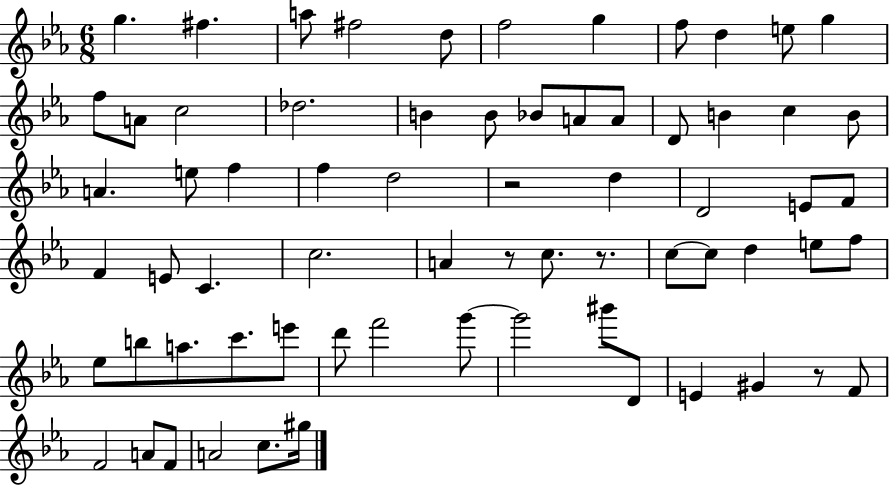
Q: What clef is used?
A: treble